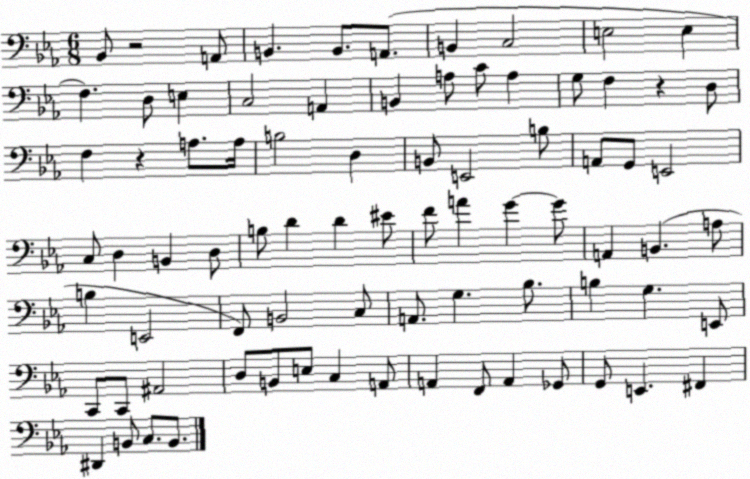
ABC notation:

X:1
T:
M:6/8
L:1/8
K:Eb clef=bass
B,, z4 =A,, | =B,,3 =B,,3/2 (=A,,3/2 | =B,,2 C,4 | =E,4 =E,2 |
F,3) D, =E,2 | C,4 =A,,2 | =B,,2 =A, C =A,2 | G, F,2 z2 D, |
F,2 z2 =A,3/2 =A,/2 | =B,4 D,2 | =B,, =E,,4 =B, | =A,, G,, =E,,4 |
C, D,2 =B,,2 D, | =B, D2 D2 ^E | F =A2 G2- G | =A,,2 (=B,,3 =A, |
=B,2 =E,,4 | F,,) =B,,4 C, | =A,,3/2 G,3 B,3/2 | =B,2 G,3 =E,, |
C,, C,, ^A,,4 | D, =B,, =E, C,2 =A,, | =A,,2 F,, =A,,2 _G,, | G,, =E,,3 ^F,,2 |
^D,,2 =B,, C,3/2 =B,,3/2 |]